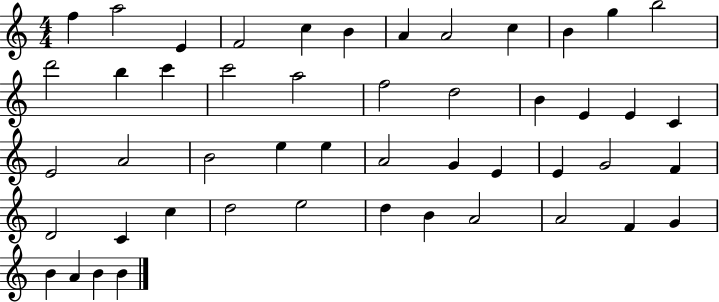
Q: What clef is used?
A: treble